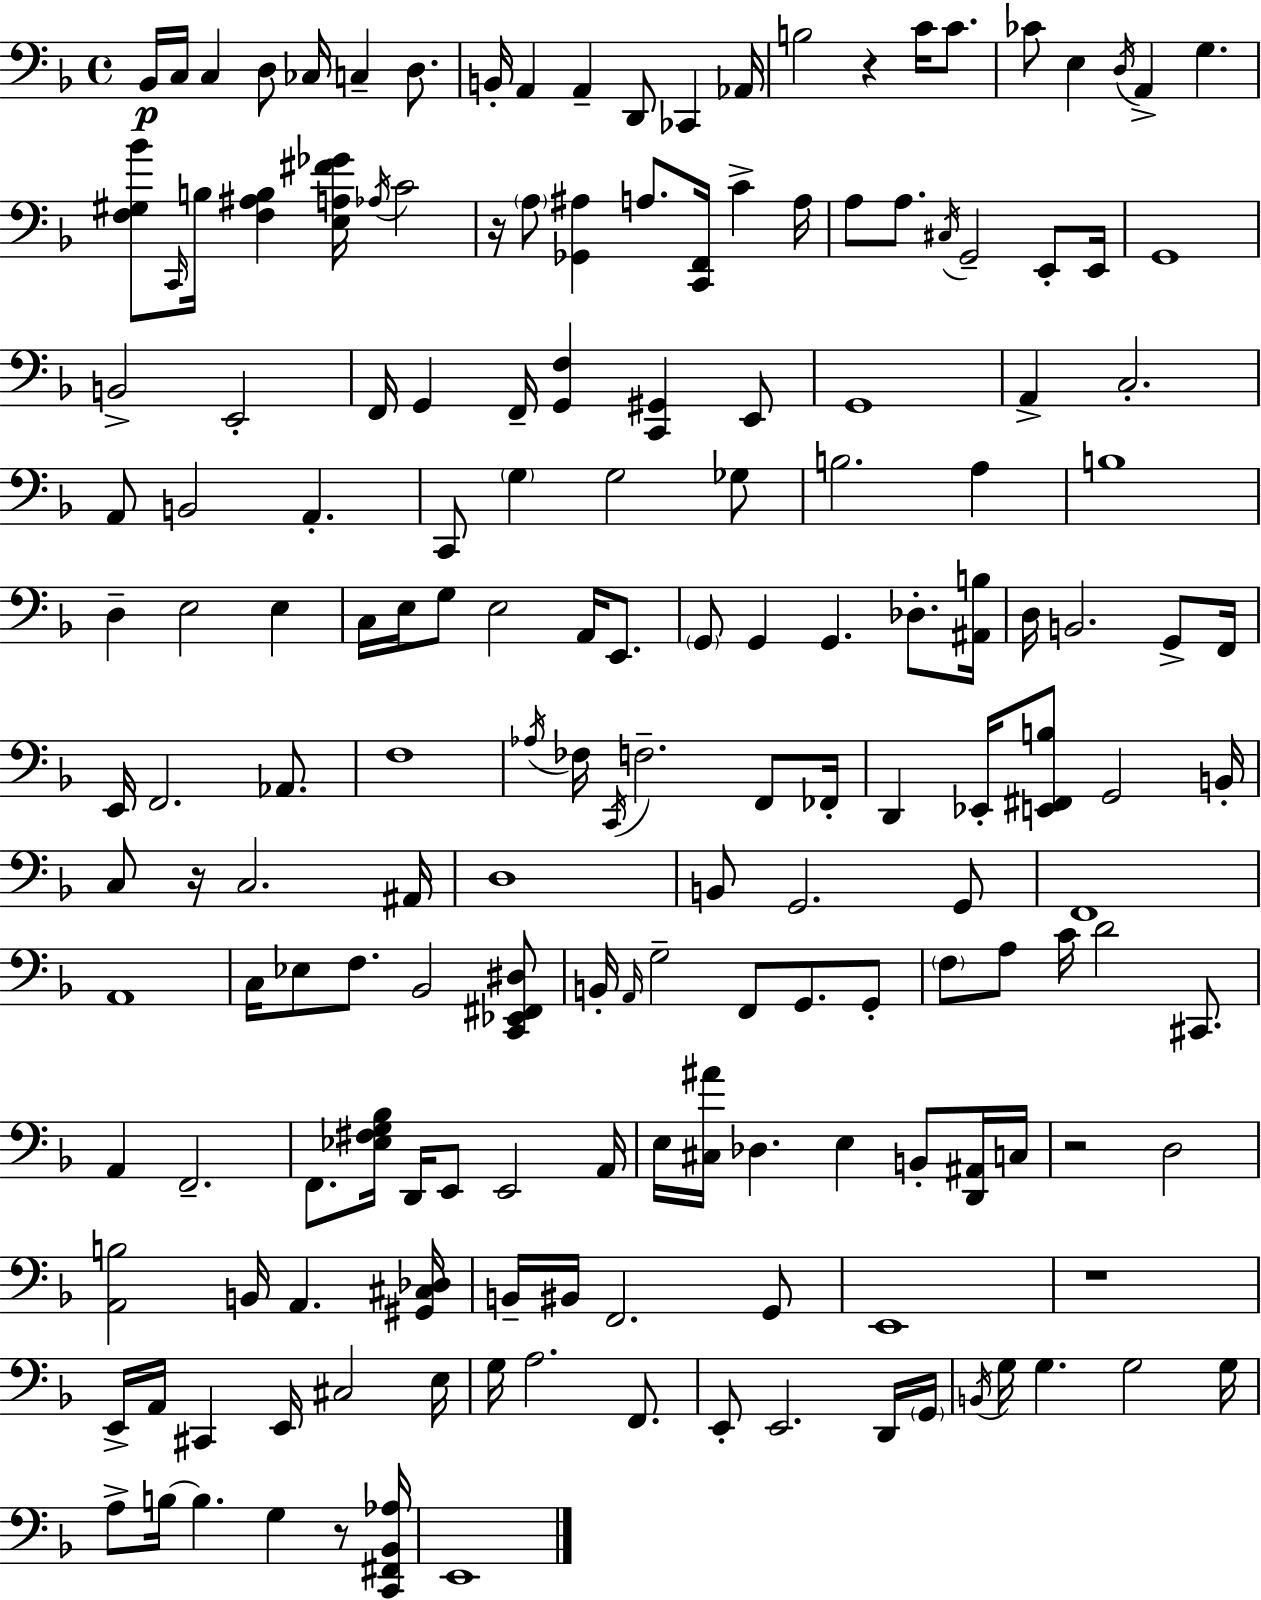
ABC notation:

X:1
T:
M:C
L:1/8
K:F clef=bass
!p!B,,/2 C,/2 C,2 D, _C,/2 !tenuto!=C,2 D,3/2 | .=B,,/2 A,,2 !tenuto!A,,2 D,, _C,,2 _A,,/2 | =B,4 z2 C/2 C3/2 | _C E,2 {/D,/2} !accent!A,,2 G,3 |
[F,^G,B] {C,,/2} =B,/2 [F,^A,=B,]2 [E,=A,^F_G]/2 {/_A,/2} C4 | z/2 A, [_G,,^A,]2 =A,3/2 [C,,F,,]/2 !accent!C2 =A,/2 | A, A,3/2 {/^C,/2} !tenuto!G,,4 .E,, E,,/2 | G,,8 |
!accent!=B,,4 .E,,4 | F,,/2 G,,2 !tenuto!F,,/2 [G,,F,]2 [C,,^G,,]2 E,, | G,,8 | !accent!A,,2 .C,6 |
A,, =B,,4 .A,,3 | C,, G,2 G,4 _G, | =B,6 A,2 | =B,8 |
!tenuto!D,2 E,4 E,2 | C,/2 E,/2 G, E,4 A,,/2 E,,3/2 | G,, G,,2 G,,3 ._D,3/2 [^A,,=B,]/2 | D,/2 =B,,6 !accent!G,, F,,/2 |
E,,/2 F,,6 _A,,3/2 | F,8 | {/_A,/2} _F,/2 {/C,,/2} !tenuto!=F,6 =F,, ._F,,/2 | D,,2 ._E,,/2 [=E,,^F,,=B,] G,,4 .=B,,/2 |
C, z/2 C,6 ^A,,/2 | D,8 | =B,, G,,6 G,, | F,,8 |
A,,8 | C,/2 _E, F,3/2 B,,4 [C,,_E,,^F,,^D,] | .=B,,/2 {A,,/2} !tenuto!G,4 F,, G,,3/2 .G,, | F, A, C/2 D4 ^C,,3/2 |
A,,2 !tenuto!F,,6 | F,,3/2 [_E,^F,G,B,]/2 D,,/2 =E,, =E,,4 A,,/2 | E,/2 [^C,^A]/2 _D,3 E,2 .=B,, [=D,,^A,,]/2 =C,/2 | z4 D,4 |
[A,,=B,]4 =B,,/2 A,,3 [^G,,^C,_D,]/2 | !tenuto!=B,,/2 ^B,,/2 F,,6 G,, | E,,8 | z8 |
!accent!E,,/2 A,,/2 ^C,,2 E,,/2 ^C,4 E,/2 | G,/2 A,6 F,,3/2 | .E,, E,,6 D,,/2 G,,/2 | {/=B,,/2} G,/2 G,3 G,4 G,/2 |
!accent!A, =B,/2- =B,3 G,2 z [C,,^F,,_B,,_A,]/2 | E,,8 |]